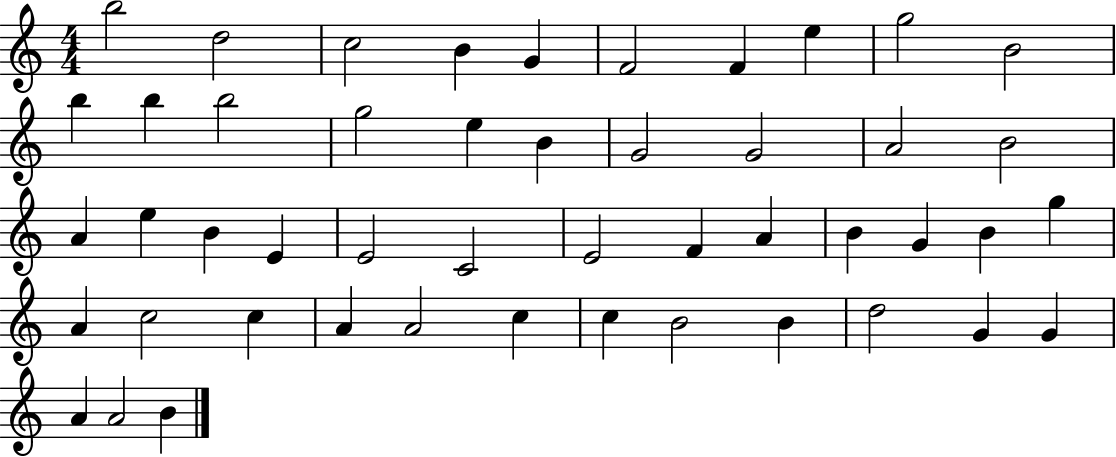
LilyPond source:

{
  \clef treble
  \numericTimeSignature
  \time 4/4
  \key c \major
  b''2 d''2 | c''2 b'4 g'4 | f'2 f'4 e''4 | g''2 b'2 | \break b''4 b''4 b''2 | g''2 e''4 b'4 | g'2 g'2 | a'2 b'2 | \break a'4 e''4 b'4 e'4 | e'2 c'2 | e'2 f'4 a'4 | b'4 g'4 b'4 g''4 | \break a'4 c''2 c''4 | a'4 a'2 c''4 | c''4 b'2 b'4 | d''2 g'4 g'4 | \break a'4 a'2 b'4 | \bar "|."
}